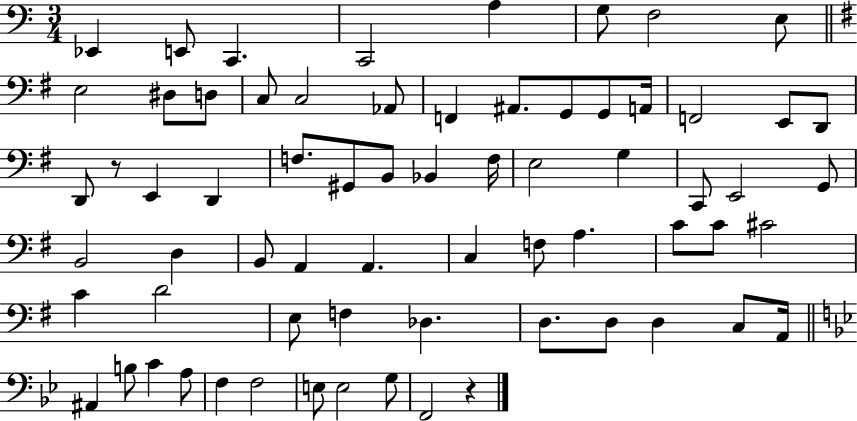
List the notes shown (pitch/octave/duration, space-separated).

Eb2/q E2/e C2/q. C2/h A3/q G3/e F3/h E3/e E3/h D#3/e D3/e C3/e C3/h Ab2/e F2/q A#2/e. G2/e G2/e A2/s F2/h E2/e D2/e D2/e R/e E2/q D2/q F3/e. G#2/e B2/e Bb2/q F3/s E3/h G3/q C2/e E2/h G2/e B2/h D3/q B2/e A2/q A2/q. C3/q F3/e A3/q. C4/e C4/e C#4/h C4/q D4/h E3/e F3/q Db3/q. D3/e. D3/e D3/q C3/e A2/s A#2/q B3/e C4/q A3/e F3/q F3/h E3/e E3/h G3/e F2/h R/q